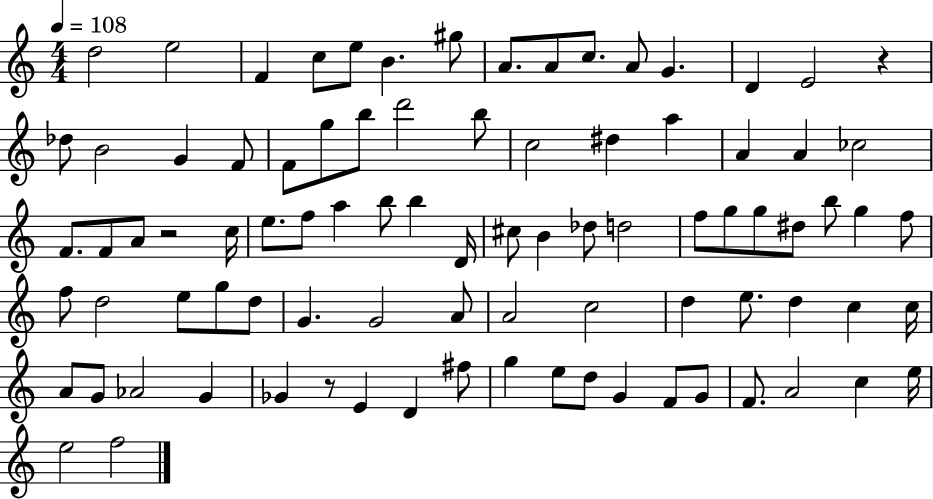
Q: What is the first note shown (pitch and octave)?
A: D5